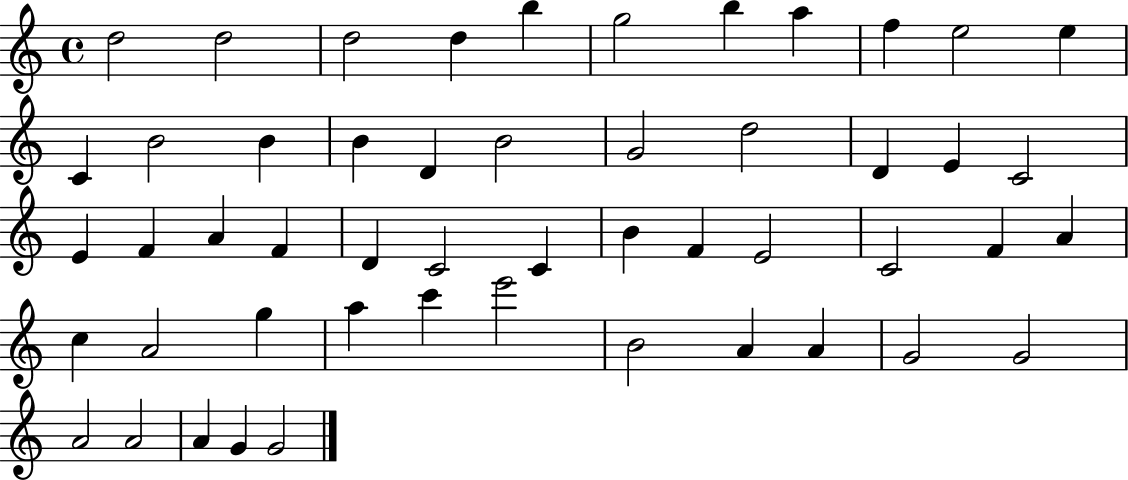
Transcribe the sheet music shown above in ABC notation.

X:1
T:
M:C
L:1/8
K:C
d4 d4 | d4 d2 b2 | g4 b2 a2 | f2 e4 e2 |
C2 B4 B2 | B2 D2 B4 | G4 d4 | D2 E2 C4 |
E2 F2 A2 F2 | D2 C4 C2 | B2 F2 E4 | C4 F2 A2 |
c2 A4 g2 | a2 c'2 e'4 | B4 A2 A2 | G4 G4 |
A4 A4 | A2 G2 G4 |]